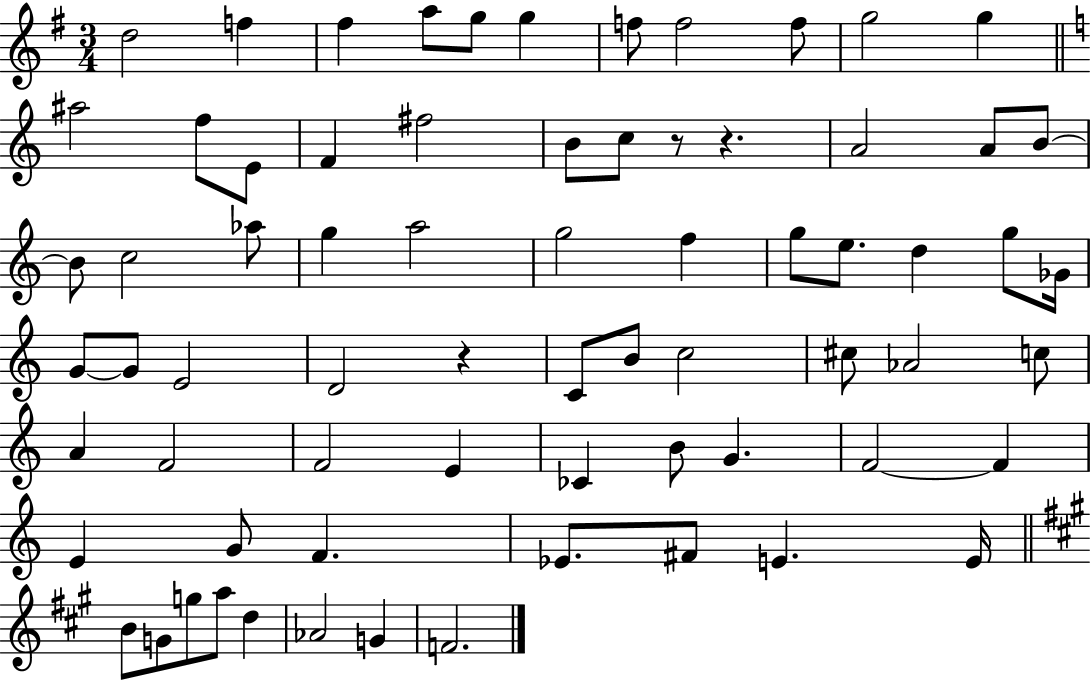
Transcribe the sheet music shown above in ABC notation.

X:1
T:
M:3/4
L:1/8
K:G
d4 =f2 | f2 a g g2 | =f =f4 =f | g4 g2 ||
K:C
^a4 f E | F2 ^f4 | B c z z3 | A4 A B- |
B c4 _a | g2 a4 | g4 f2 | g e3/2 d2 g _G/2 |
G- G E4 | D4 z2 | C B c4 | ^c _A4 =c |
A2 F4 | F4 E2 | _C2 B G3 | F4- F2 |
E2 G F3 | _E3/2 ^F =E3 =E/2 ||
K:A
B =G =g a d2 | _A4 =G2 | =F6 |]